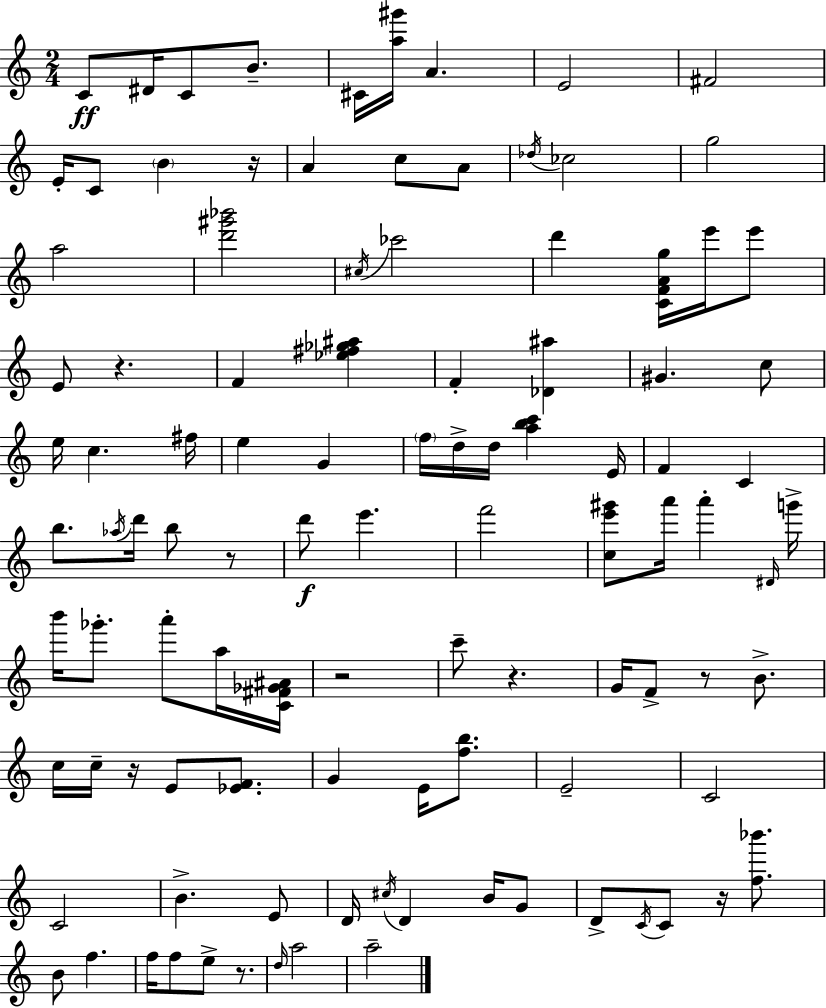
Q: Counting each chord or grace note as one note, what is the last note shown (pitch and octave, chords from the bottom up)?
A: A5